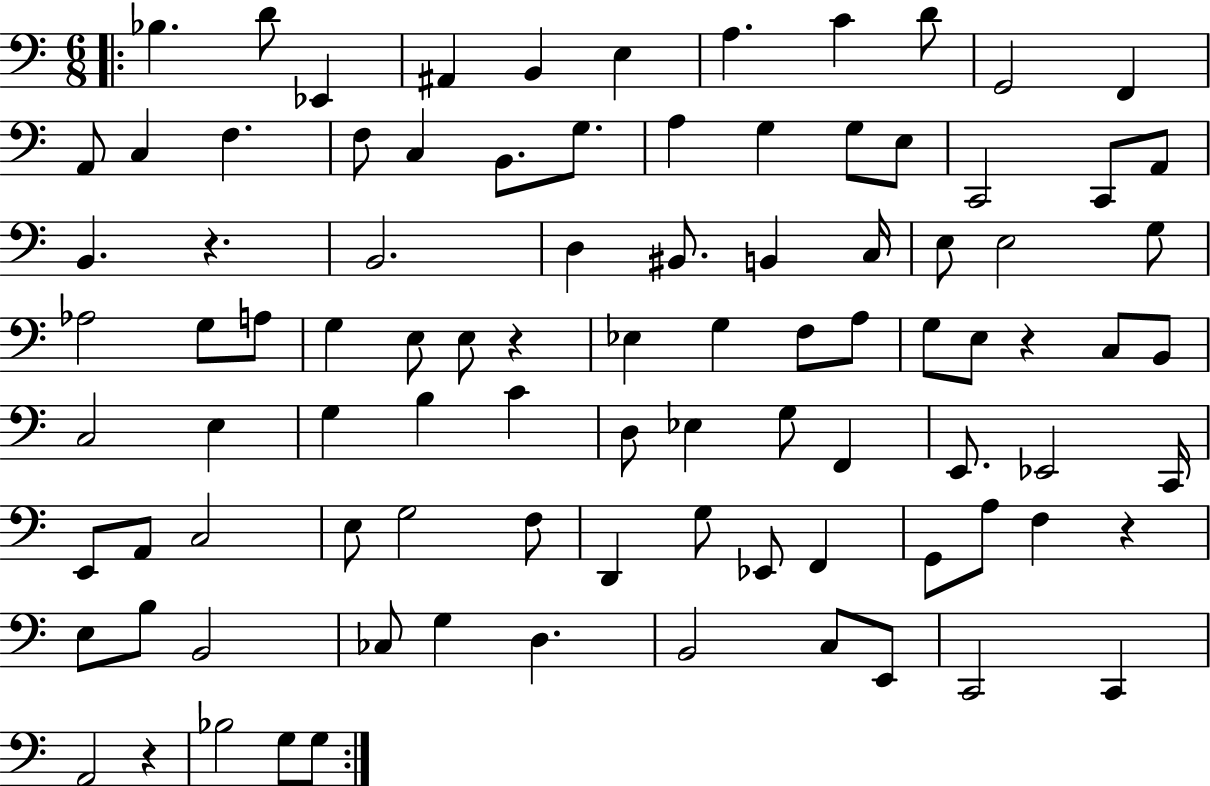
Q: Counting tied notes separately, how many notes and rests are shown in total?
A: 93